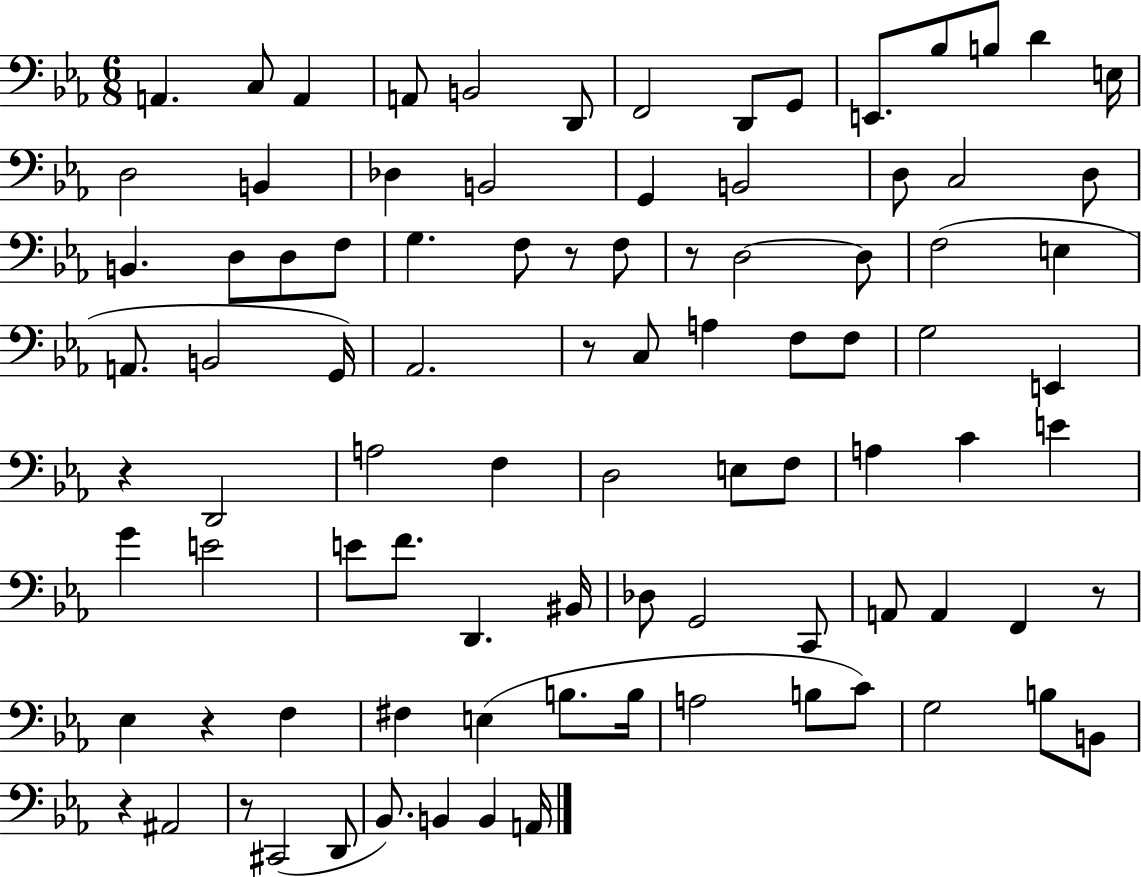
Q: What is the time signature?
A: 6/8